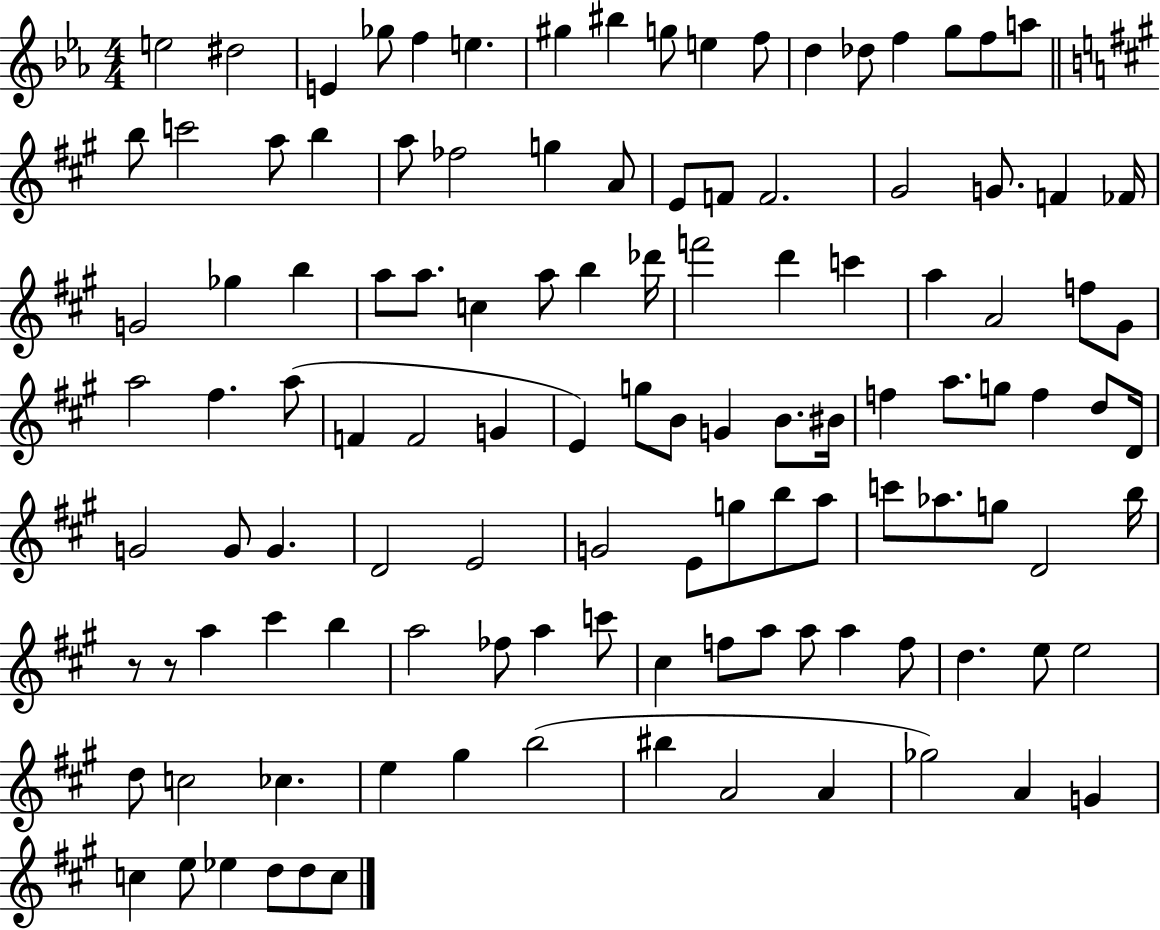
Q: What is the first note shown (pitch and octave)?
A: E5